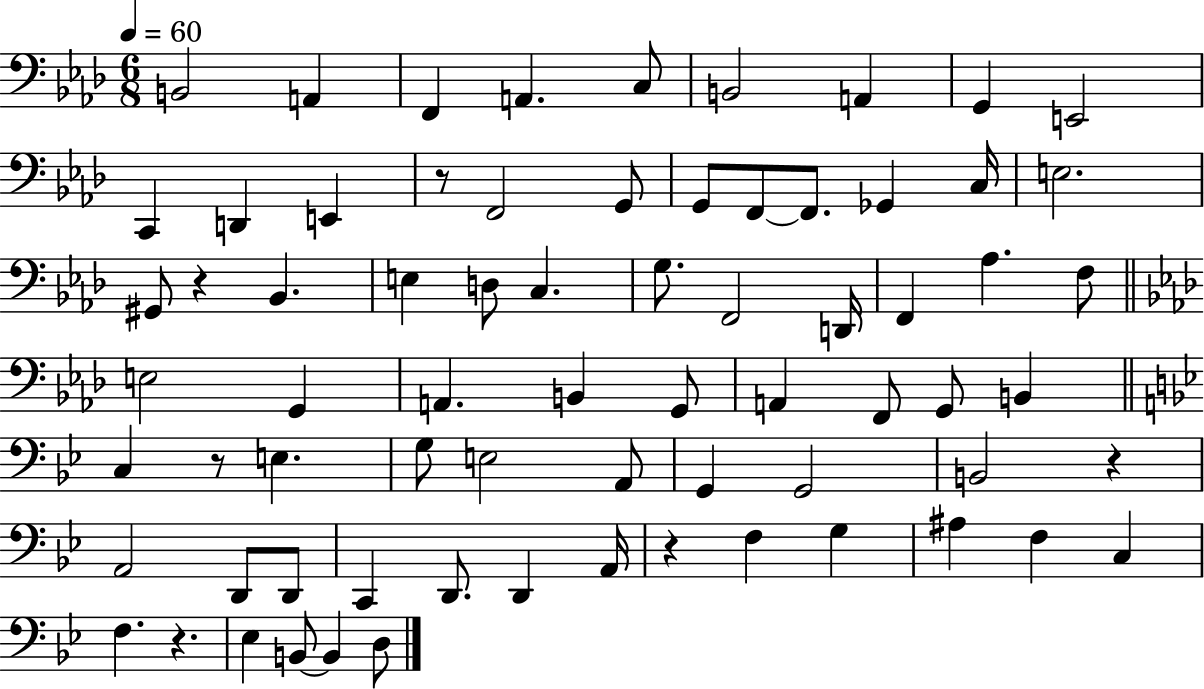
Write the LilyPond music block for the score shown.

{
  \clef bass
  \numericTimeSignature
  \time 6/8
  \key aes \major
  \tempo 4 = 60
  b,2 a,4 | f,4 a,4. c8 | b,2 a,4 | g,4 e,2 | \break c,4 d,4 e,4 | r8 f,2 g,8 | g,8 f,8~ f,8. ges,4 c16 | e2. | \break gis,8 r4 bes,4. | e4 d8 c4. | g8. f,2 d,16 | f,4 aes4. f8 | \break \bar "||" \break \key f \minor e2 g,4 | a,4. b,4 g,8 | a,4 f,8 g,8 b,4 | \bar "||" \break \key g \minor c4 r8 e4. | g8 e2 a,8 | g,4 g,2 | b,2 r4 | \break a,2 d,8 d,8 | c,4 d,8. d,4 a,16 | r4 f4 g4 | ais4 f4 c4 | \break f4. r4. | ees4 b,8~ b,4 d8 | \bar "|."
}